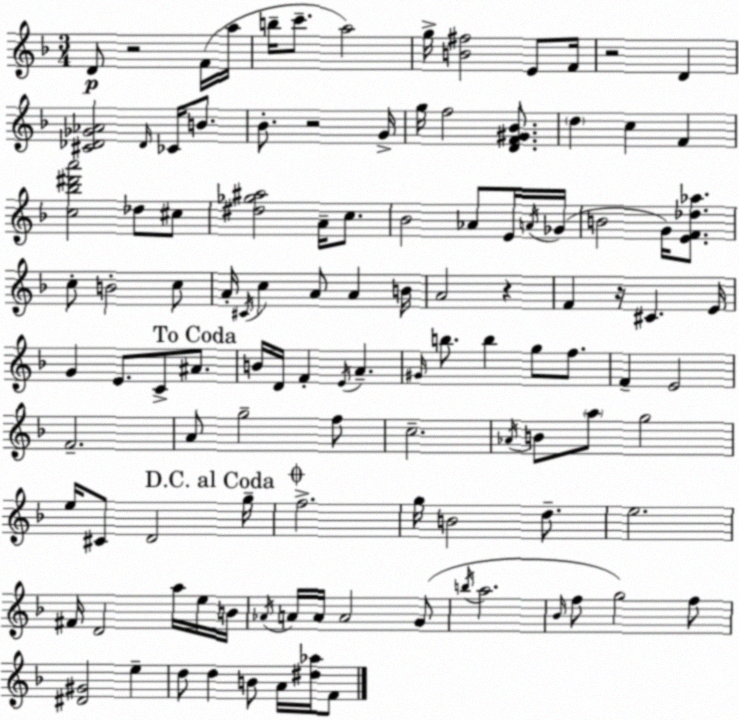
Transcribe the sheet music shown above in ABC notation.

X:1
T:
M:3/4
L:1/8
K:F
!p!D z4 (F/2 a/2 | !tenuto!=b/2 !tenuto!c'3/2 a4) | !accent!g/2 [=B^f]4 E =F/2 | z4 D2 |
[^C_D_G_A]4 {_D/2} _C/2 =B3/2 | .B3/2 z4 !accent!G/2 | g/2 f4 [DF^GB]3/2 | d2 c2 F2 |
[cb^d'a']4 _d ^c | [^d_g^a]4 !tenuto!=A/2 c3/2 | B4 _A E/2 {/=A/2} (_G/2 | =B4 G/2) [EF_d_a]3/2 |
.c .=B4 c | .A/2 {/^C/2} =c2 A A2 =B/2 | A4 z2 | F2 z/2 ^C3 E/2 |
G2 E3/2 !accent!C ^A3/2 "^To Coda"| =B/2 D/2 .F2 {/E/2} !tenuto!A3 | {^G/2} =b3/2 =b2 =g f3/2 | !tenuto!F2 E4 |
!tenuto!F6 | A !tenuto!g4 f | !tenuto!c6 | {/_A/2} =B =a g4 |
e/2 ^C D4 !tenuto!g/2 "^D.C. al Coda"| !coda!!accent!f6 | g/2 =B4 !tenuto!d3/2 | e6 |
^F/2 D4 a/2 e/2 =B/2 | {/_A/2} =A/2 =A/2 =A4 (G | {/=b/2} a6 | {B/2} f g4) f |
[^D^G]4 !tenuto!e2 | d d2 =B A/2 [^d_a]/2 F |]